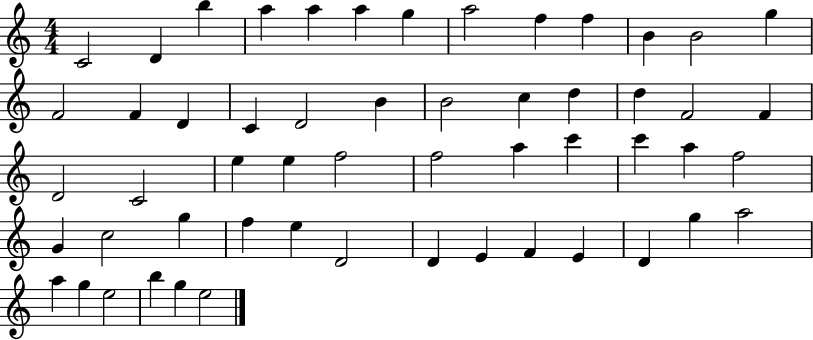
X:1
T:
M:4/4
L:1/8
K:C
C4 D2 b2 | a2 a2 a2 g2 | a4 f2 f2 | B2 B4 g2 |
F4 F2 D2 | C2 D4 B2 | B4 c2 d2 | d2 F4 F2 |
D4 C4 | e2 e2 f4 | f4 a2 c'2 | c'2 a2 f4 |
G2 c4 g2 | f2 e2 D4 | D2 E2 F2 E2 | D2 g2 a4 |
a2 g2 e4 | b2 g2 e4 |]